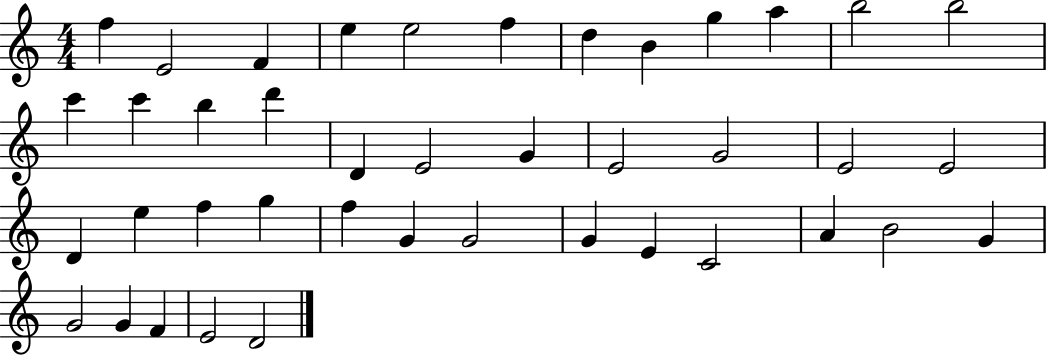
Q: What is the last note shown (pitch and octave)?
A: D4